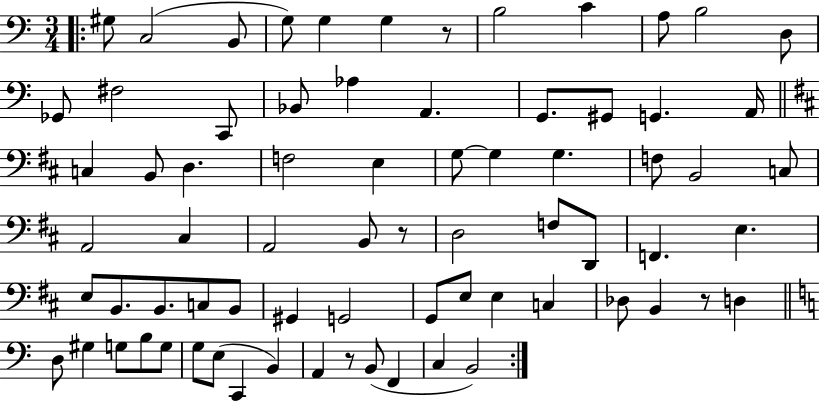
X:1
T:
M:3/4
L:1/8
K:C clef=bass
|: ^G, (C,4 B,, | G,) G,2 G,2 z | B,4 C2 | A, B,4 D, |
_G,, ^F,4 C,, | _B,, _A,2 =A,,3 | G,,3/2 ^G,, =G,,3 A,,/2 ||
K:Bm clef=bass
=C,2 B,, D,3 | =F,4 E,2 | G,- G,2 G,3 | =F, B,,4 =C, |
A,,4 C,2 | A,,4 B,, z | D,4 =F, D,, | =F,,3 E,3 |
E, B,,3/2 B,,3/2 =C, B,, | ^G,,2 =G,,4 | G,, E, E,2 =C,2 | _D, B,,2 z =D,2 ||
K:Am clef=bass
D, ^G,2 =G, B, =G, | G, (E, C,,2 B,,2) | A,,2 z (B,, F,,2 | C,2 B,,4) :|